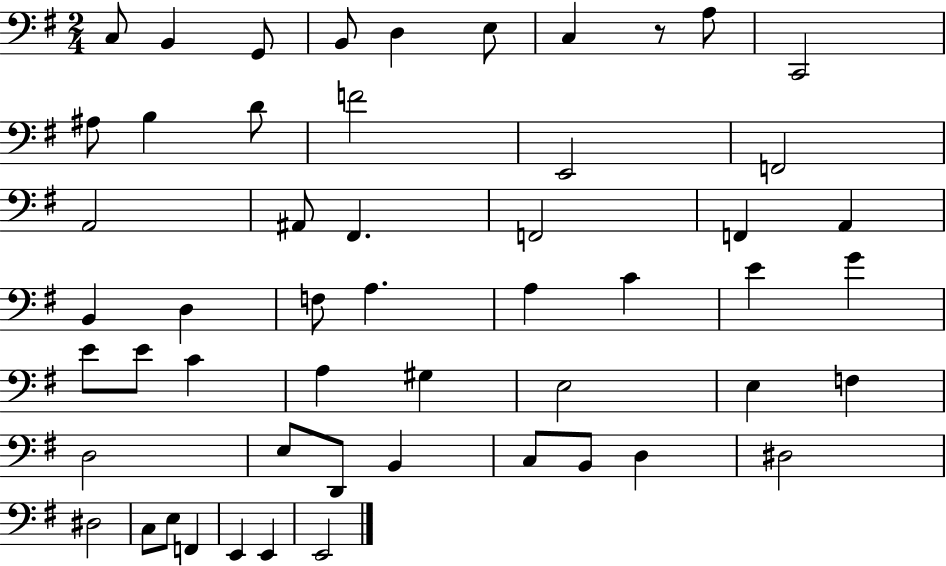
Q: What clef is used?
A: bass